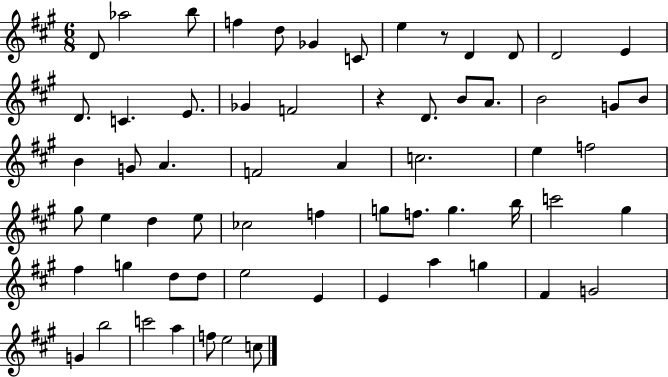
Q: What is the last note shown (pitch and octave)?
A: C5